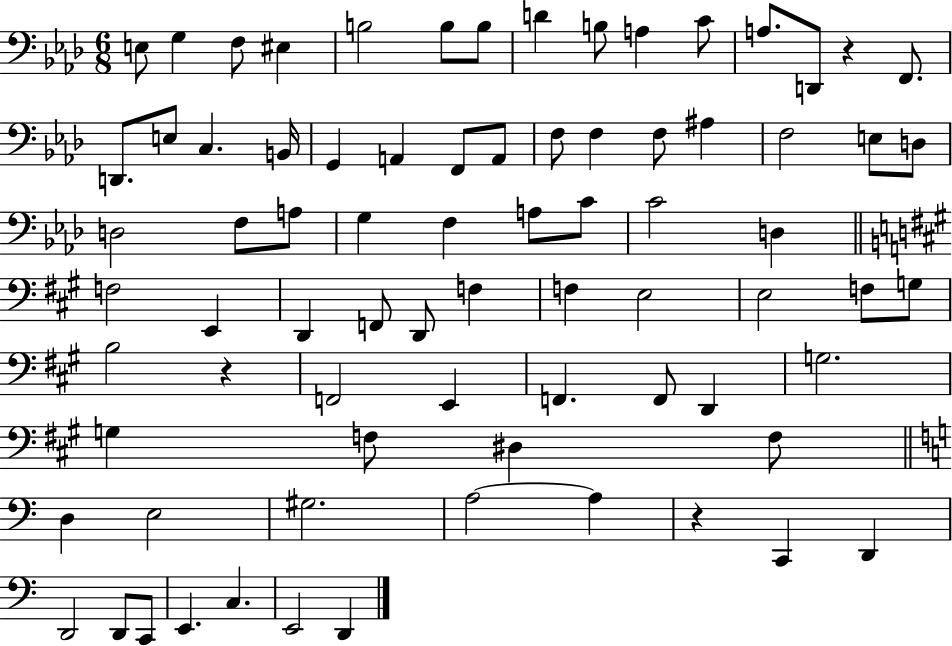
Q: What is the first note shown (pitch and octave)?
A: E3